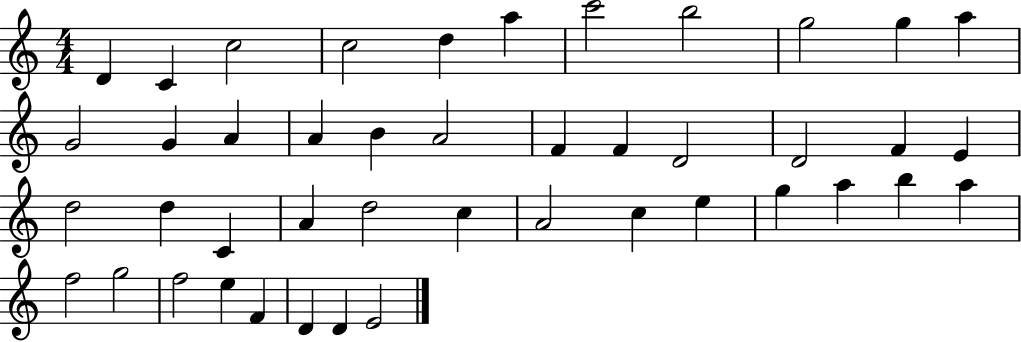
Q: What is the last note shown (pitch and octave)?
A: E4